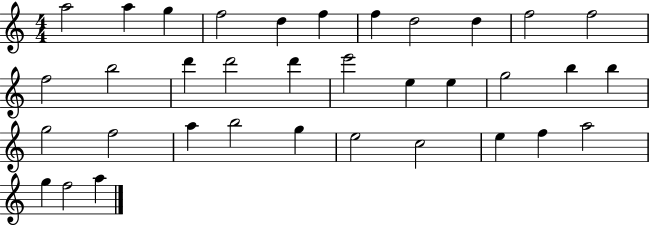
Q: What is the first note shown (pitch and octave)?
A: A5